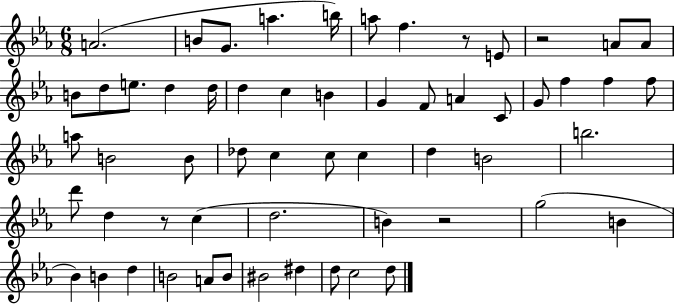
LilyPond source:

{
  \clef treble
  \numericTimeSignature
  \time 6/8
  \key ees \major
  a'2.( | b'8 g'8. a''4. b''16) | a''8 f''4. r8 e'8 | r2 a'8 a'8 | \break b'8 d''8 e''8. d''4 d''16 | d''4 c''4 b'4 | g'4 f'8 a'4 c'8 | g'8 f''4 f''4 f''8 | \break a''8 b'2 b'8 | des''8 c''4 c''8 c''4 | d''4 b'2 | b''2. | \break d'''8 d''4 r8 c''4( | d''2. | b'4) r2 | g''2( b'4 | \break bes'4) b'4 d''4 | b'2 a'8 b'8 | bis'2 dis''4 | d''8 c''2 d''8 | \break \bar "|."
}